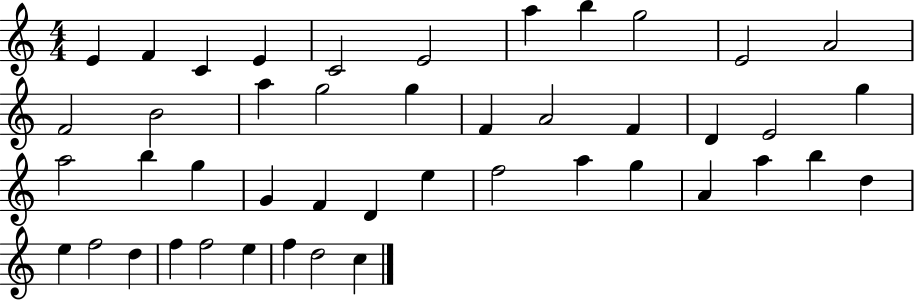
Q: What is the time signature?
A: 4/4